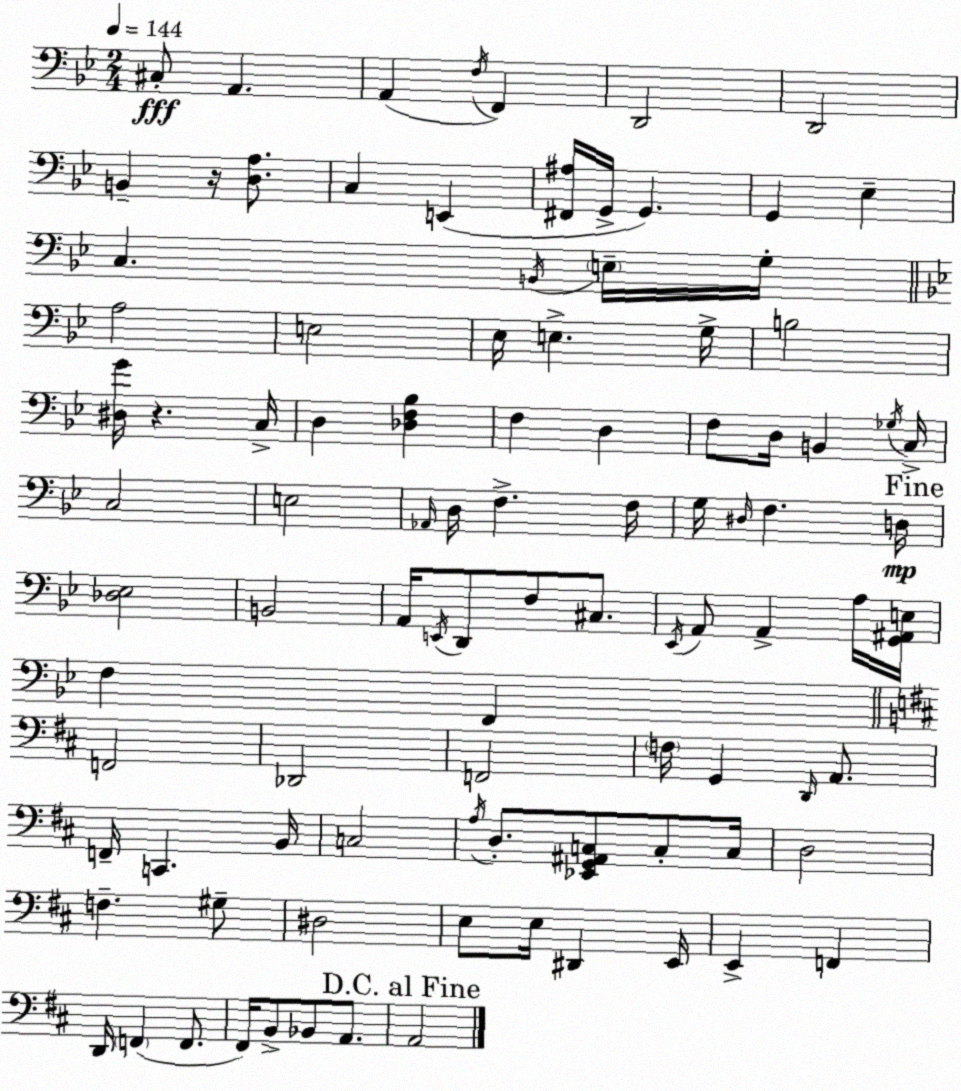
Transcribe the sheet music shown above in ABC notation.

X:1
T:
M:2/4
L:1/8
Q:1/4=144
K:Bb clef=bass
!fff!.^C, A,,3 | (A,,2 {/F,/2} F,,2) | D,,4 | D,,4 |
!tenuto!=B,,2 z/2 [D,A,]3/2 | C,2 (=E,,2 | [^F,,^A,]/2 !accent!G,,/2 G,,3) | G,,2 !tenuto!E,2 |
C,3 {/=B,,/2} !tenuto!=E,/2 .G,/2 ||
K:Bb clef=bass
A,4 | =E,4 | E,/2 !accent!=E,3 !accent!G,/2 | =B,4 |
[^D,G]/2 z3 !accent!C,/2 | D,2 [_D,F,B,]2 | F,2 D,2 | F, D,/2 =B,,2 {/_G,/2} !accent!C,/2 |
C,4 | =E,4 | {_A,,/2} D,/2 !accent!F,3 F,/2 | G,/2 {^D,/2} F,3 !mp!=D,/2 "^Fine"|
[_D,E,]4 | =B,,4 | A,,/2 {/=E,,/2} D,, F, ^C,3/2 | {/E,,/2} A,, !accent!A,,2 A,/2 [G,,^A,,=E,]/2 |
F,2 F,,2 ||
K:D clef=bass
=F,,4 | _D,,4 | =F,,4 | =F,/2 G,,2 {D,,/2} A,,3/2 |
!tenuto!=F,,/2 =C,,3 B,,/2 | =C,4 | {/A,/2} .D,3/2 [_E,,G,,^A,,=C,] .=C, =C,/2 | D,4 |
!tenuto!=F,3 !tenuto!^G, | ^D,4 | E, E,/2 ^D,,2 E,,/2 | !accent!E,,2 =F,,2 |
D,,/2 (=F,,2 =F,,3/2 | F,,/2) !accent!B,, _B,, A,,3/2 | A,,4 "^D.C. al Fine"|]